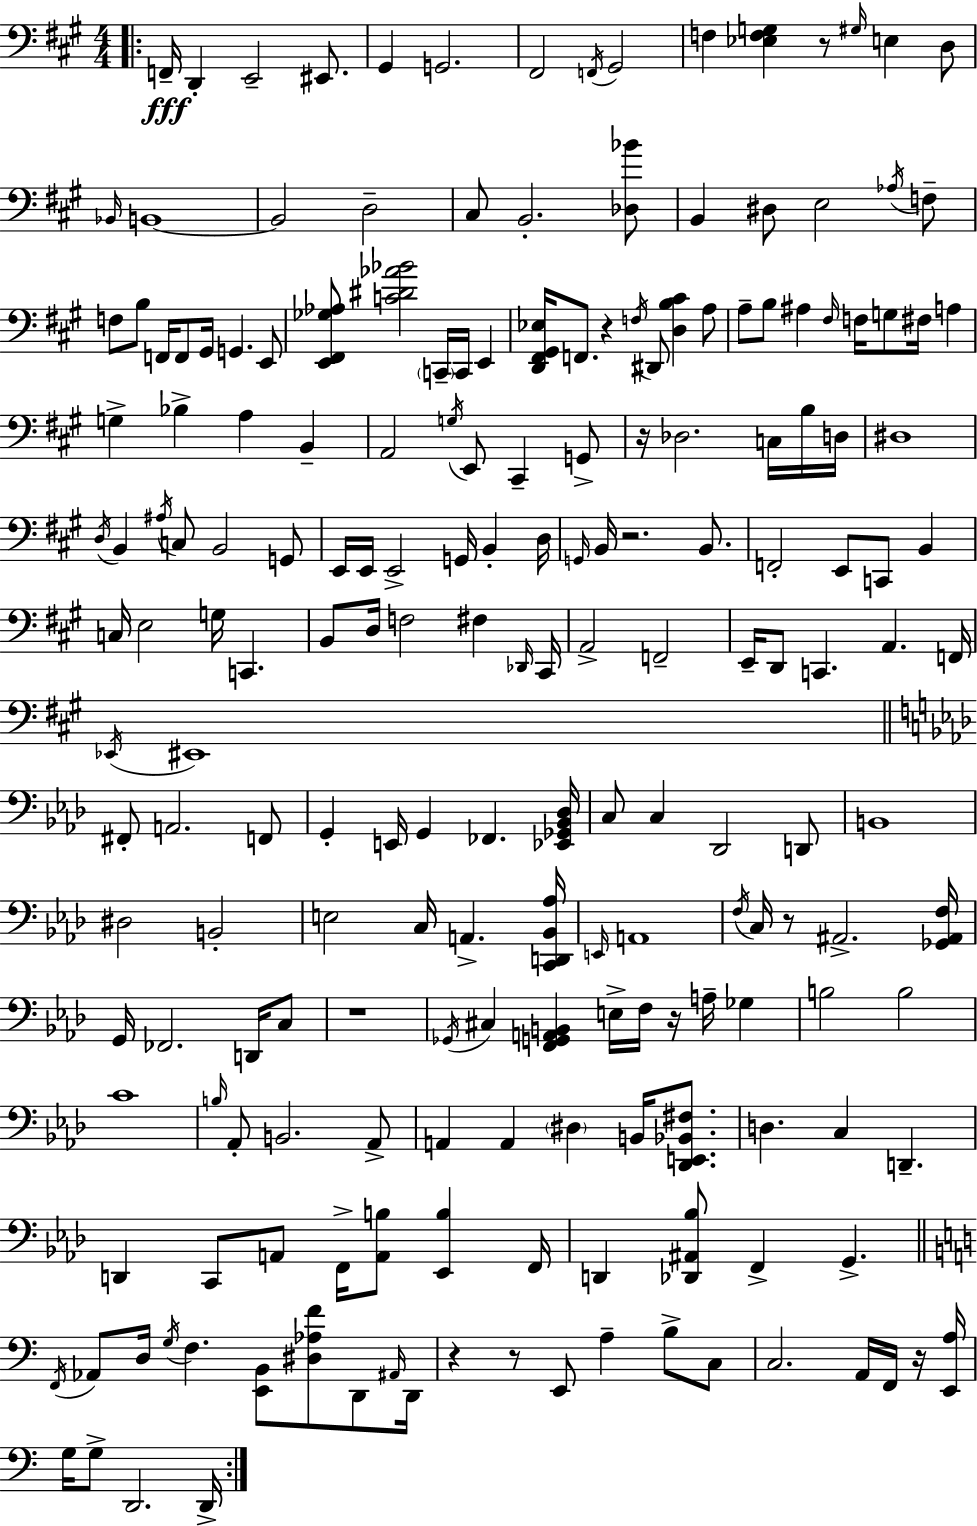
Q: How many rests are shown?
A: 10